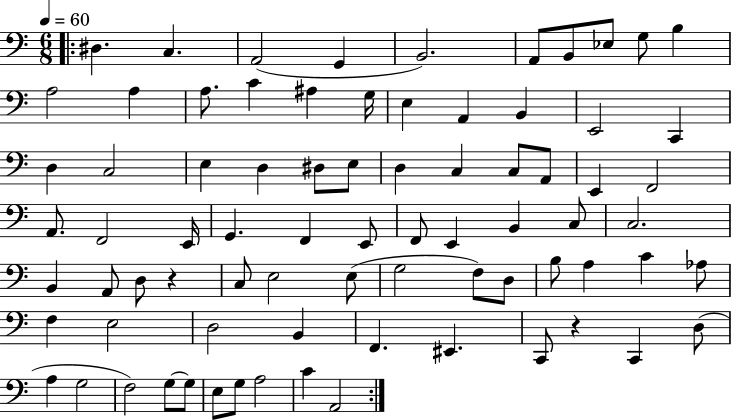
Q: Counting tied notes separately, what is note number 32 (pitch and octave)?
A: E2